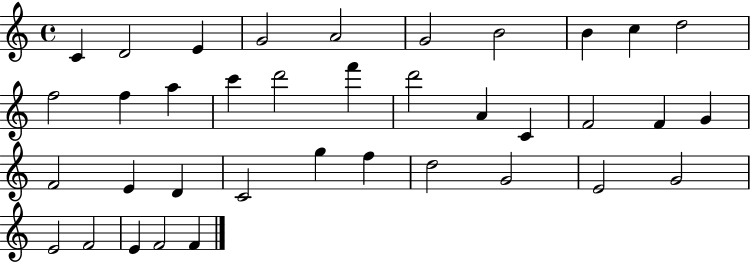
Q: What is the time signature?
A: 4/4